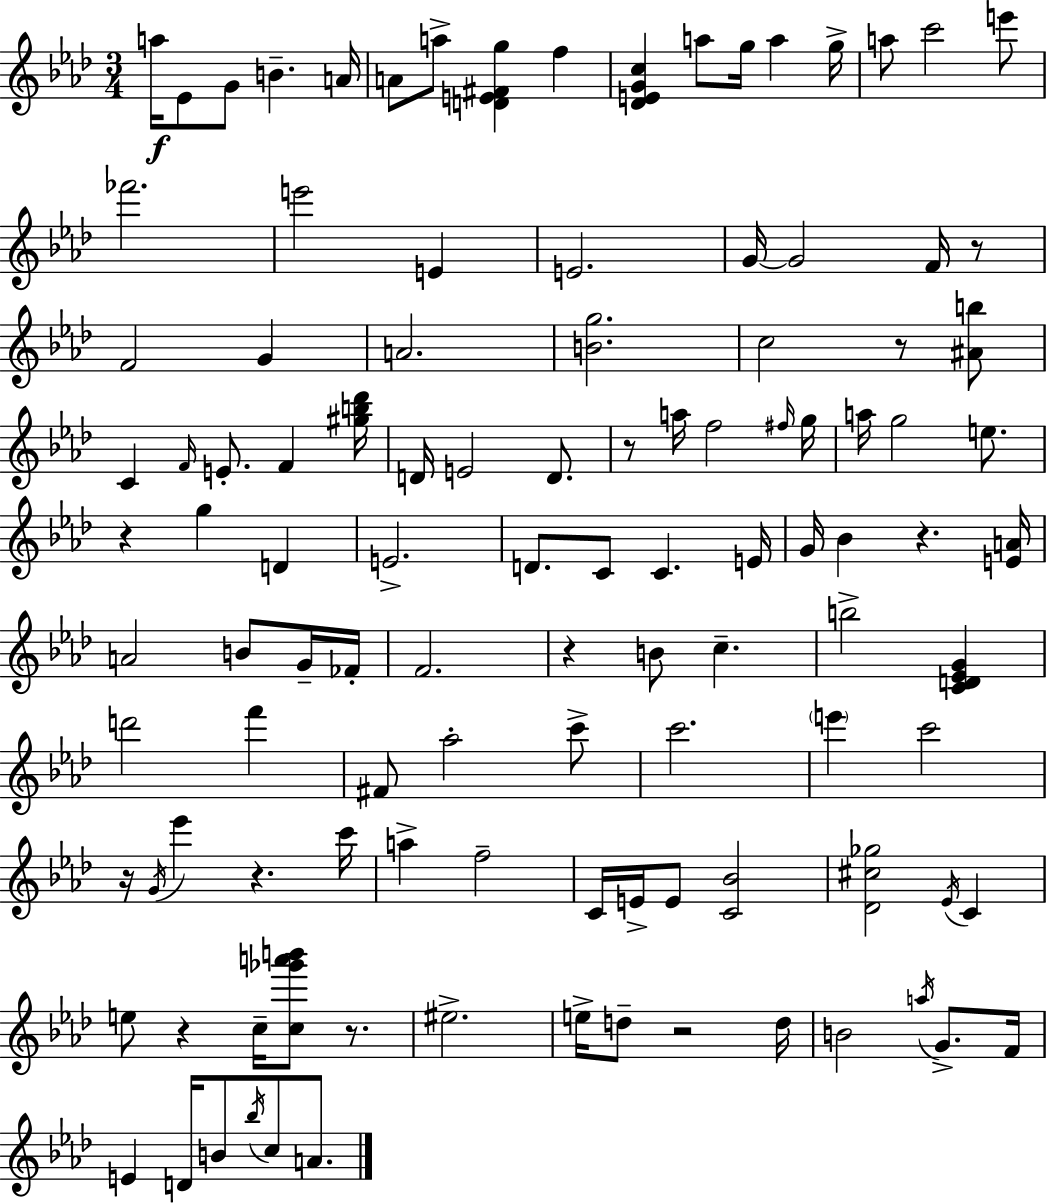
{
  \clef treble
  \numericTimeSignature
  \time 3/4
  \key f \minor
  a''16\f ees'8 g'8 b'4.-- a'16 | a'8 a''8-> <d' e' fis' g''>4 f''4 | <des' e' g' c''>4 a''8 g''16 a''4 g''16-> | a''8 c'''2 e'''8 | \break fes'''2. | e'''2 e'4 | e'2. | g'16~ g'2 f'16 r8 | \break f'2 g'4 | a'2. | <b' g''>2. | c''2 r8 <ais' b''>8 | \break c'4 \grace { f'16 } e'8.-. f'4 <gis'' b'' des'''>16 | d'16 e'2 d'8. | r8 a''16 f''2 \grace { fis''16 } g''16 | a''16 g''2 e''8. | \break r4 g''4 d'4 | e'2.-> | d'8. c'8 c'4. e'16 | g'16 bes'4 r4. <e' a'>16 | \break a'2 b'8 g'16-- fes'16-. | f'2. | r4 b'8 c''4.-- | b''2-> <c' d' ees' g'>4 | \break d'''2 f'''4 | fis'8 aes''2-. c'''8-> | c'''2. | \parenthesize e'''4 c'''2 | \break r16 \acciaccatura { g'16 } ees'''4 r4. c'''16 | a''4-> f''2-- | c'16 e'16-> e'8 <c' bes'>2 | <des' cis'' ges''>2 \acciaccatura { ees'16 } c'4 | \break e''8 r4 c''16-- <c'' ges''' a''' b'''>8 r8. | eis''2.-> | e''16-> d''8-- r2 d''16 | b'2 \acciaccatura { a''16 } g'8.-> f'16 | \break e'4 d'16 b'8 \acciaccatura { bes''16 } c''8 a'8. | \bar "|."
}